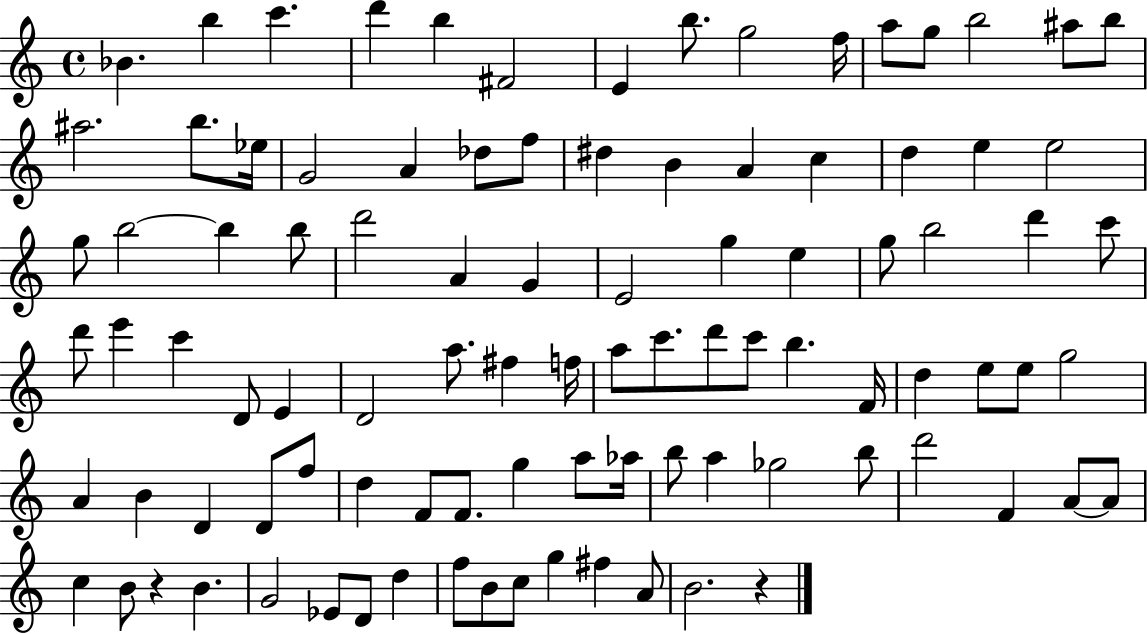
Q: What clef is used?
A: treble